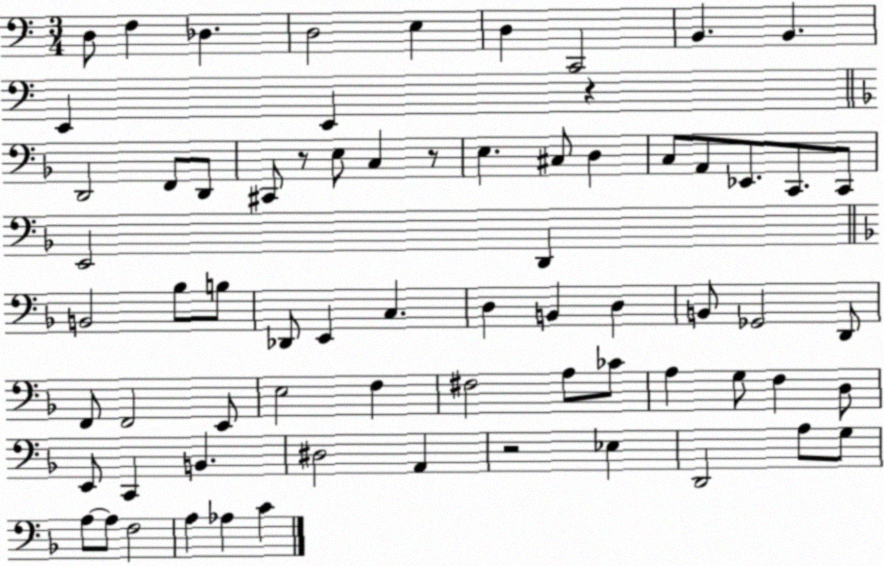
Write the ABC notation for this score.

X:1
T:
M:3/4
L:1/8
K:C clef=bass
D, F,2 _D,3 | D,4 E,2 | D,2 C,,4 | B,,3 B,,3 |
E,,2 E,,2 z2 ||
K:F clef=bass
D,,4 F,, D,, | ^C,, z E, =C,2 z | E,3 ^C, D,2 | C, A,, _E,,3/2 C,,3/2 C,, |
E,,4 D,,2 ||
K:F clef=bass
=B,,4 _B, =B, | _D,, E,,2 C,3 | D,2 =B,,2 D,2 | =B,, _G,,4 D,, |
F,, F,,4 E,, | E,4 F,2 | ^F,4 A, _C | A,2 G, F,2 D, |
E,, C,,2 =B,,3 | ^D,4 A,,2 | z4 _E,2 | D,,4 A, G, |
A,- A, F,4 | A,2 _A,2 C2 |]